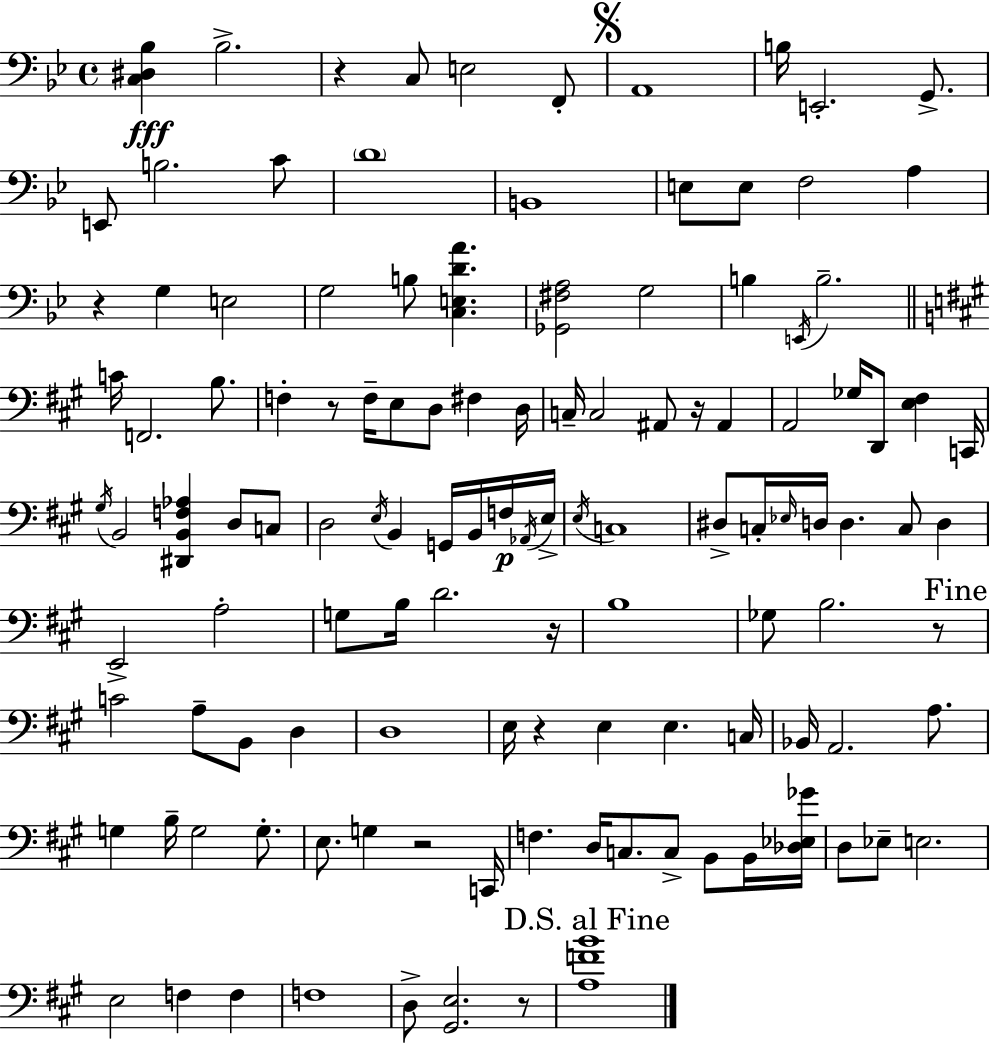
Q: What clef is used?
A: bass